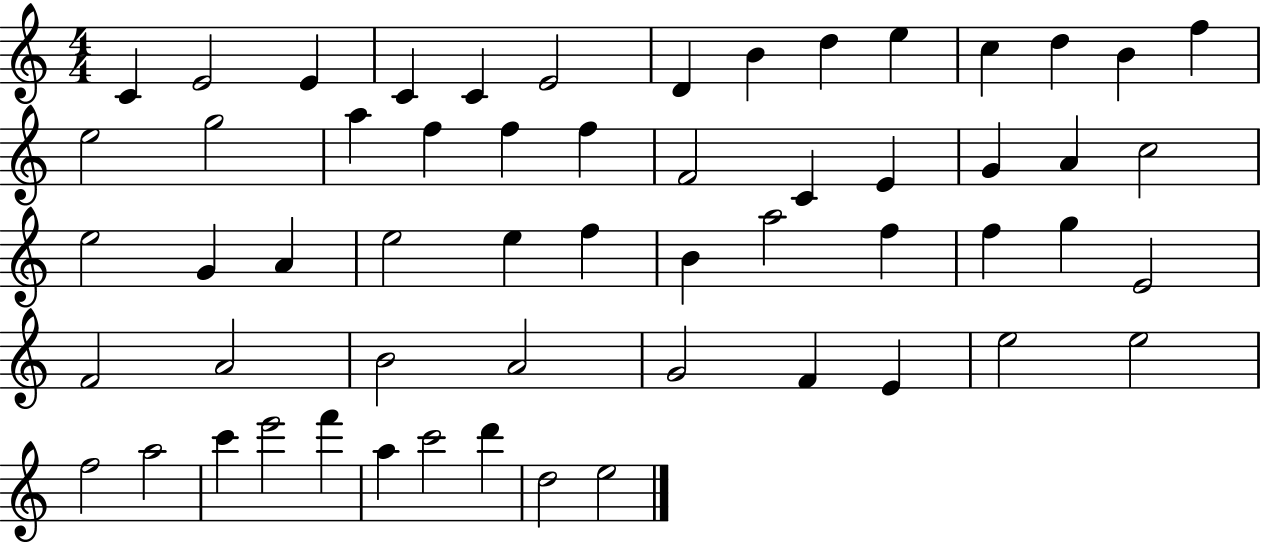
{
  \clef treble
  \numericTimeSignature
  \time 4/4
  \key c \major
  c'4 e'2 e'4 | c'4 c'4 e'2 | d'4 b'4 d''4 e''4 | c''4 d''4 b'4 f''4 | \break e''2 g''2 | a''4 f''4 f''4 f''4 | f'2 c'4 e'4 | g'4 a'4 c''2 | \break e''2 g'4 a'4 | e''2 e''4 f''4 | b'4 a''2 f''4 | f''4 g''4 e'2 | \break f'2 a'2 | b'2 a'2 | g'2 f'4 e'4 | e''2 e''2 | \break f''2 a''2 | c'''4 e'''2 f'''4 | a''4 c'''2 d'''4 | d''2 e''2 | \break \bar "|."
}